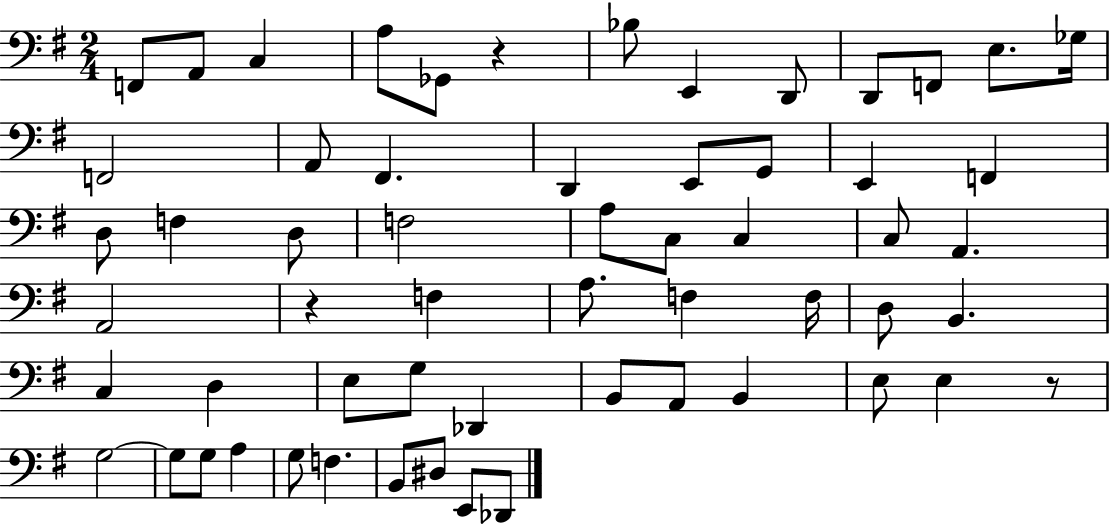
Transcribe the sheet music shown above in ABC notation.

X:1
T:
M:2/4
L:1/8
K:G clef=bass
=F,, A,, C,2 | A, _G,, z2 | _B, E,,2 D,, | D,, =F,, E,3/2 _G,/2 |
=F,,4 | A,, F,,3 | D,,2 E,, G,, | E,,2 =F,,2 |
D, =F,2 D, | =F,4 | A, C, C,2 | C, A,,3 |
A,,4 | z2 =F,2 | A,3/2 =F,2 =F,/2 | D, B,,3 |
C,2 D,2 | E, G, _D,,2 | B,, A,, B,,2 | E, E,2 z |
G,4- | G, G, A,2 | G, =F,3 | B,, ^D, E,, _D,, |]